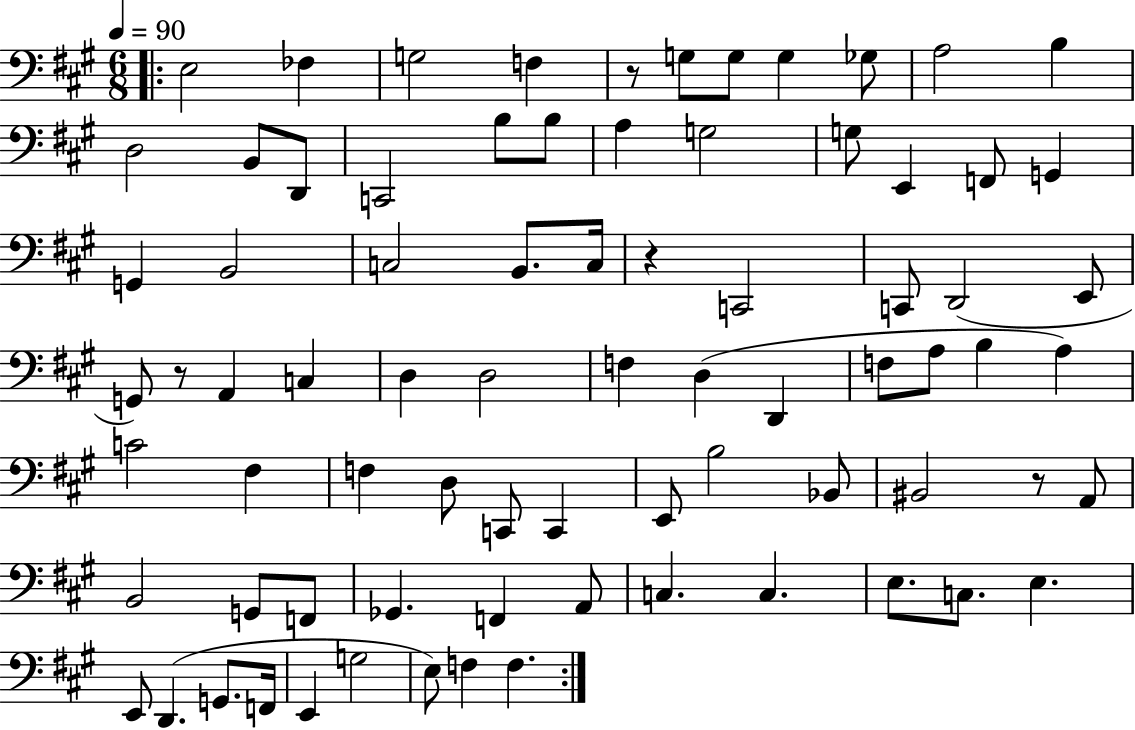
E3/h Fb3/q G3/h F3/q R/e G3/e G3/e G3/q Gb3/e A3/h B3/q D3/h B2/e D2/e C2/h B3/e B3/e A3/q G3/h G3/e E2/q F2/e G2/q G2/q B2/h C3/h B2/e. C3/s R/q C2/h C2/e D2/h E2/e G2/e R/e A2/q C3/q D3/q D3/h F3/q D3/q D2/q F3/e A3/e B3/q A3/q C4/h F#3/q F3/q D3/e C2/e C2/q E2/e B3/h Bb2/e B#2/h R/e A2/e B2/h G2/e F2/e Gb2/q. F2/q A2/e C3/q. C3/q. E3/e. C3/e. E3/q. E2/e D2/q. G2/e. F2/s E2/q G3/h E3/e F3/q F3/q.